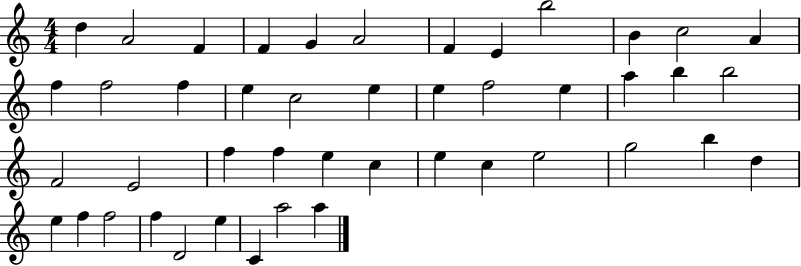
X:1
T:
M:4/4
L:1/8
K:C
d2 A4 F2 | F2 G2 A4 | F2 E2 b4 | B2 c4 A2 |
f2 f4 f2 | e2 c4 e2 | e2 f4 e2 | a2 b2 b4 |
F4 E4 | f2 f2 e2 c2 | e2 c2 e4 | g4 b2 d2 |
e2 f2 f4 | f2 D4 e2 | C2 a4 a2 |]